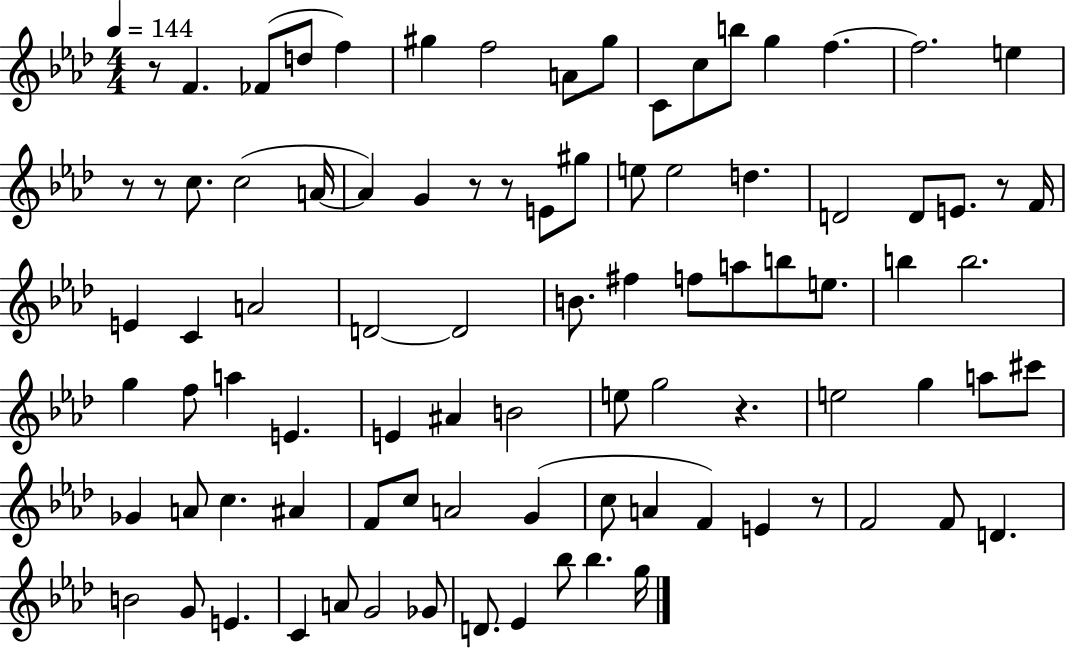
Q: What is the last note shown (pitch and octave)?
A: G5